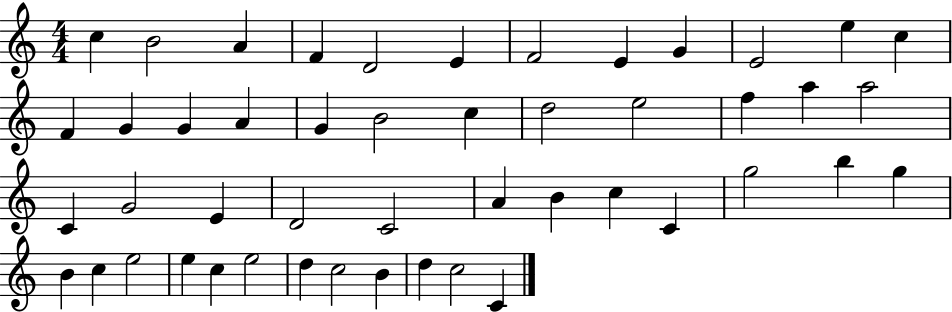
{
  \clef treble
  \numericTimeSignature
  \time 4/4
  \key c \major
  c''4 b'2 a'4 | f'4 d'2 e'4 | f'2 e'4 g'4 | e'2 e''4 c''4 | \break f'4 g'4 g'4 a'4 | g'4 b'2 c''4 | d''2 e''2 | f''4 a''4 a''2 | \break c'4 g'2 e'4 | d'2 c'2 | a'4 b'4 c''4 c'4 | g''2 b''4 g''4 | \break b'4 c''4 e''2 | e''4 c''4 e''2 | d''4 c''2 b'4 | d''4 c''2 c'4 | \break \bar "|."
}